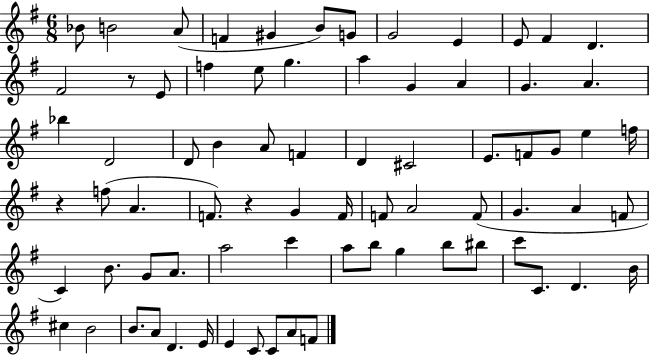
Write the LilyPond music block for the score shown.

{
  \clef treble
  \numericTimeSignature
  \time 6/8
  \key g \major
  bes'8 b'2 a'8( | f'4 gis'4 b'8) g'8 | g'2 e'4 | e'8 fis'4 d'4. | \break fis'2 r8 e'8 | f''4 e''8 g''4. | a''4 g'4 a'4 | g'4. a'4. | \break bes''4 d'2 | d'8 b'4 a'8 f'4 | d'4 cis'2 | e'8. f'8 g'8 e''4 f''16 | \break r4 f''8( a'4. | f'8.) r4 g'4 f'16 | f'8 a'2 f'8( | g'4. a'4 f'8 | \break c'4) b'8. g'8 a'8. | a''2 c'''4 | a''8 b''8 g''4 b''8 bis''8 | c'''8 c'8. d'4. b'16 | \break cis''4 b'2 | b'8. a'8 d'4. e'16 | e'4 c'8 c'8 a'8 f'8 | \bar "|."
}